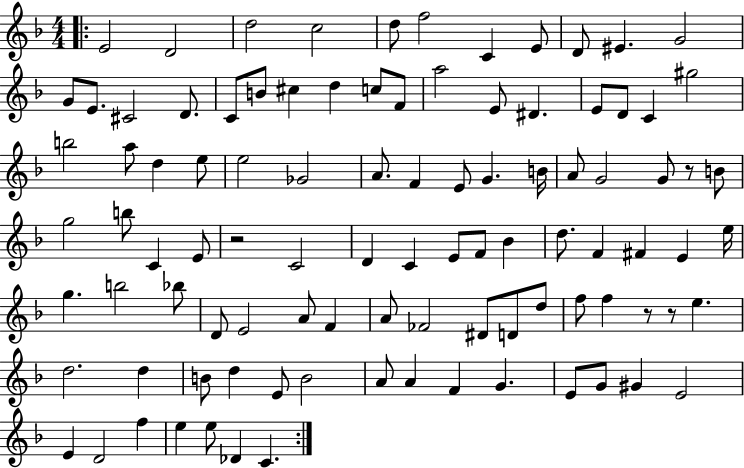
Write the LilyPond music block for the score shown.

{
  \clef treble
  \numericTimeSignature
  \time 4/4
  \key f \major
  \repeat volta 2 { \bar ".|:" e'2 d'2 | d''2 c''2 | d''8 f''2 c'4 e'8 | d'8 eis'4. g'2 | \break g'8 e'8. cis'2 d'8. | c'8 b'8 cis''4 d''4 c''8 f'8 | a''2 e'8 dis'4. | e'8 d'8 c'4 gis''2 | \break b''2 a''8 d''4 e''8 | e''2 ges'2 | a'8. f'4 e'8 g'4. b'16 | a'8 g'2 g'8 r8 b'8 | \break g''2 b''8 c'4 e'8 | r2 c'2 | d'4 c'4 e'8 f'8 bes'4 | d''8. f'4 fis'4 e'4 e''16 | \break g''4. b''2 bes''8 | d'8 e'2 a'8 f'4 | a'8 fes'2 dis'8 d'8 d''8 | f''8 f''4 r8 r8 e''4. | \break d''2. d''4 | b'8 d''4 e'8 b'2 | a'8 a'4 f'4 g'4. | e'8 g'8 gis'4 e'2 | \break e'4 d'2 f''4 | e''4 e''8 des'4 c'4. | }
}